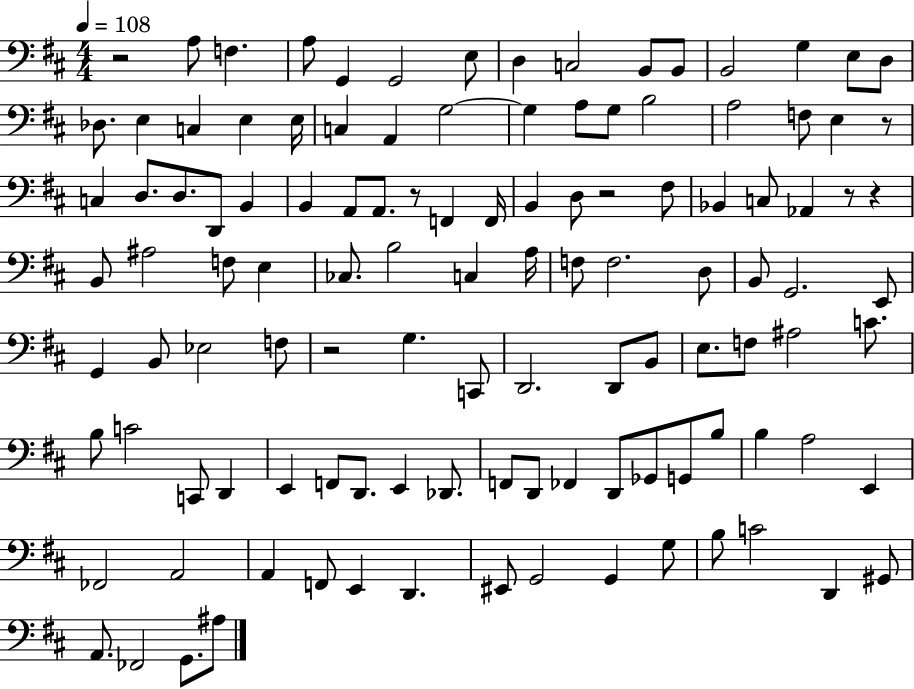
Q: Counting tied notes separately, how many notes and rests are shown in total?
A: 116